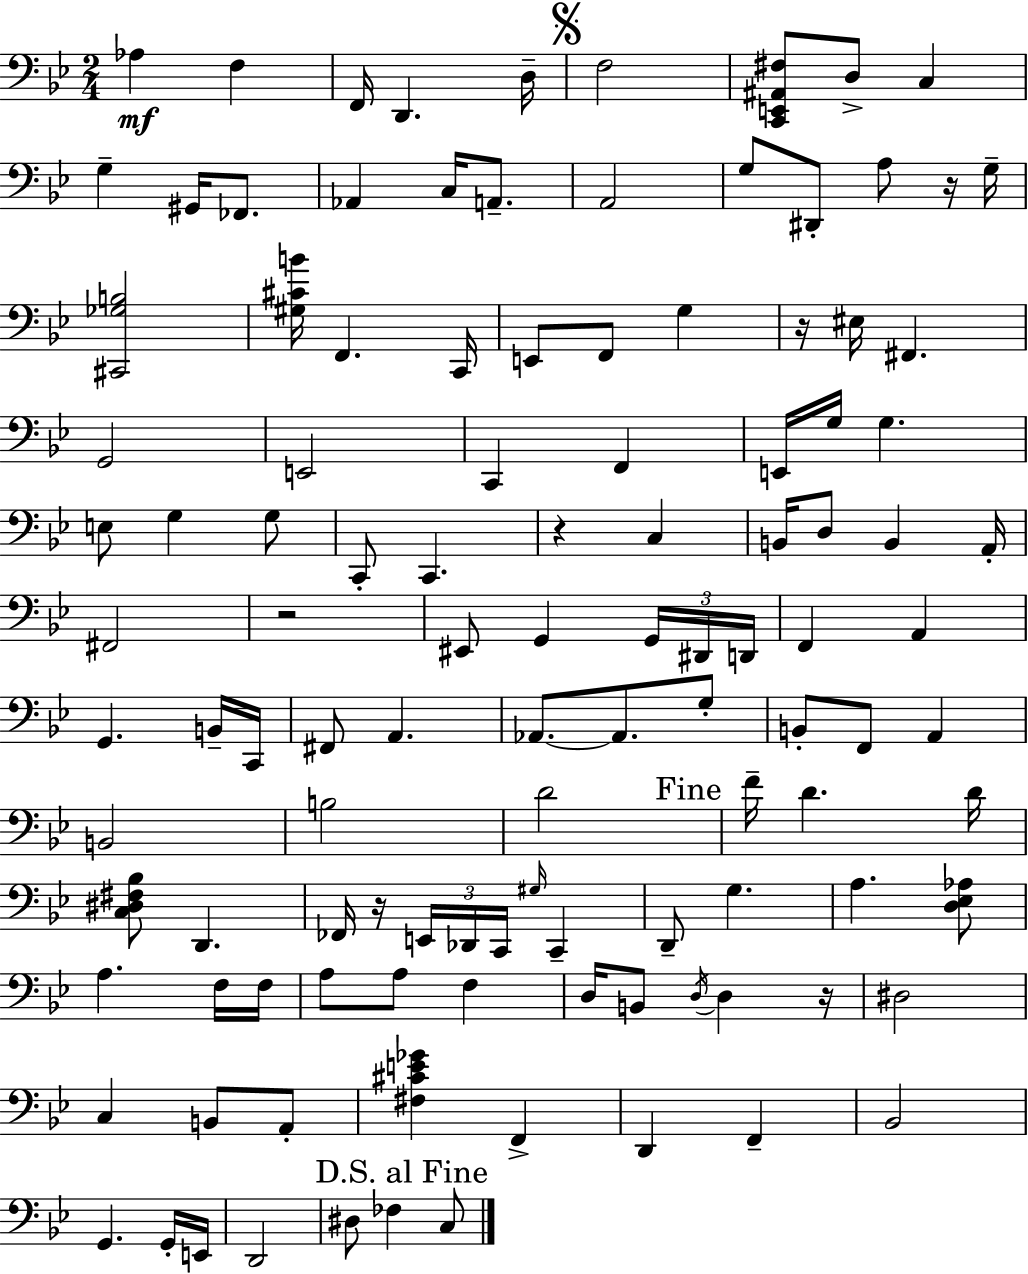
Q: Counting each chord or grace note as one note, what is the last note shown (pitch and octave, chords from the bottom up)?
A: C3